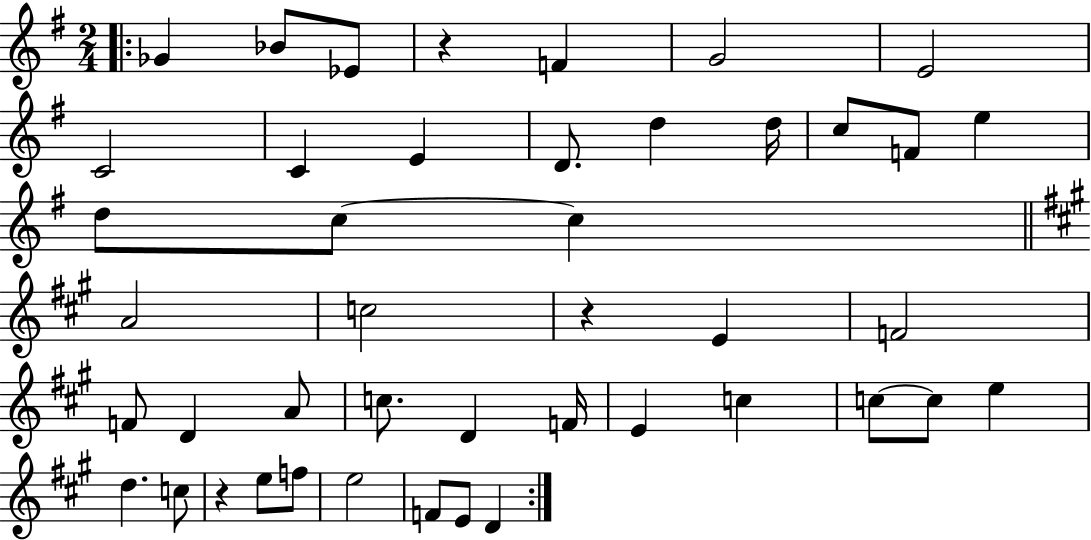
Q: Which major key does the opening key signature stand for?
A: G major